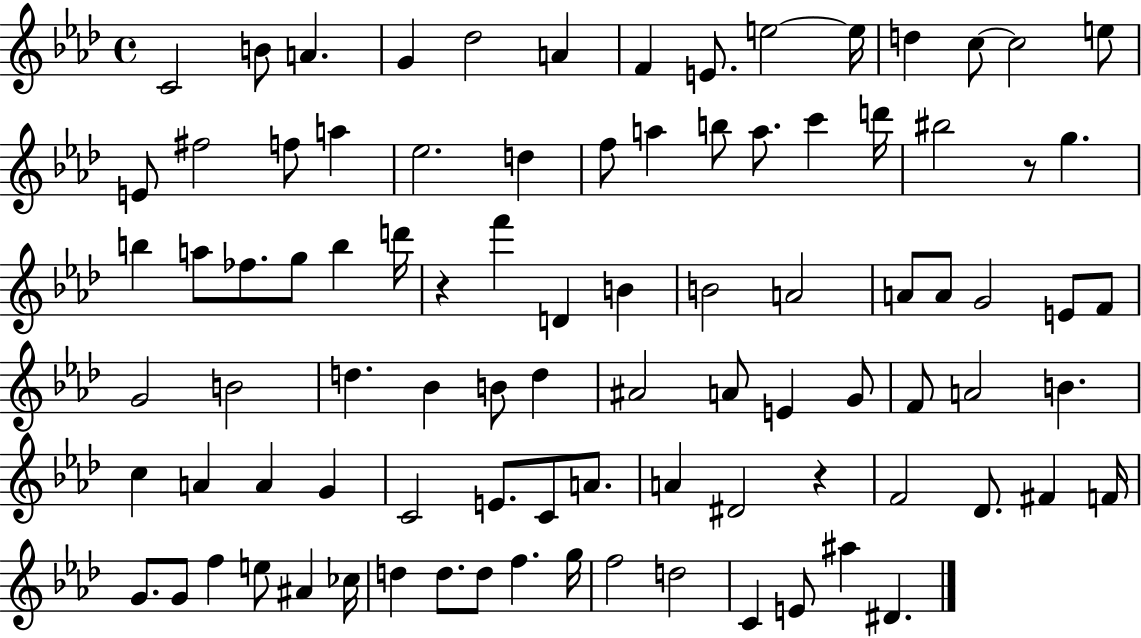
{
  \clef treble
  \time 4/4
  \defaultTimeSignature
  \key aes \major
  c'2 b'8 a'4. | g'4 des''2 a'4 | f'4 e'8. e''2~ e''16 | d''4 c''8~ c''2 e''8 | \break e'8 fis''2 f''8 a''4 | ees''2. d''4 | f''8 a''4 b''8 a''8. c'''4 d'''16 | bis''2 r8 g''4. | \break b''4 a''8 fes''8. g''8 b''4 d'''16 | r4 f'''4 d'4 b'4 | b'2 a'2 | a'8 a'8 g'2 e'8 f'8 | \break g'2 b'2 | d''4. bes'4 b'8 d''4 | ais'2 a'8 e'4 g'8 | f'8 a'2 b'4. | \break c''4 a'4 a'4 g'4 | c'2 e'8. c'8 a'8. | a'4 dis'2 r4 | f'2 des'8. fis'4 f'16 | \break g'8. g'8 f''4 e''8 ais'4 ces''16 | d''4 d''8. d''8 f''4. g''16 | f''2 d''2 | c'4 e'8 ais''4 dis'4. | \break \bar "|."
}